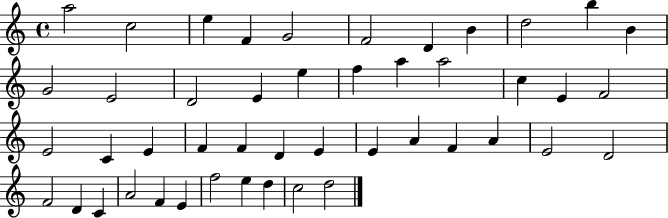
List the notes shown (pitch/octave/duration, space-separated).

A5/h C5/h E5/q F4/q G4/h F4/h D4/q B4/q D5/h B5/q B4/q G4/h E4/h D4/h E4/q E5/q F5/q A5/q A5/h C5/q E4/q F4/h E4/h C4/q E4/q F4/q F4/q D4/q E4/q E4/q A4/q F4/q A4/q E4/h D4/h F4/h D4/q C4/q A4/h F4/q E4/q F5/h E5/q D5/q C5/h D5/h